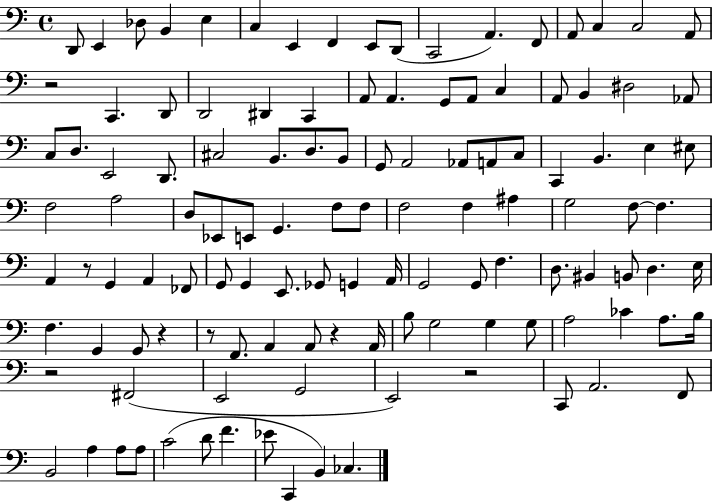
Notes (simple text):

D2/e E2/q Db3/e B2/q E3/q C3/q E2/q F2/q E2/e D2/e C2/h A2/q. F2/e A2/e C3/q C3/h A2/e R/h C2/q. D2/e D2/h D#2/q C2/q A2/e A2/q. G2/e A2/e C3/q A2/e B2/q D#3/h Ab2/e C3/e D3/e. E2/h D2/e. C#3/h B2/e. D3/e. B2/e G2/e A2/h Ab2/e A2/e C3/e C2/q B2/q. E3/q E#3/e F3/h A3/h D3/e Eb2/e E2/e G2/q. F3/e F3/e F3/h F3/q A#3/q G3/h F3/e F3/q. A2/q R/e G2/q A2/q Fb2/e G2/e G2/q E2/e. Gb2/e G2/q A2/s G2/h G2/e F3/q. D3/e. B#2/q B2/e D3/q. E3/s F3/q. G2/q G2/e R/q R/e F2/e. A2/q A2/e R/q A2/s B3/e G3/h G3/q G3/e A3/h Cb4/q A3/e. B3/s R/h F#2/h E2/h G2/h E2/h R/h C2/e A2/h. F2/e B2/h A3/q A3/e A3/e C4/h D4/e F4/q. Eb4/e C2/q B2/q Cb3/q.